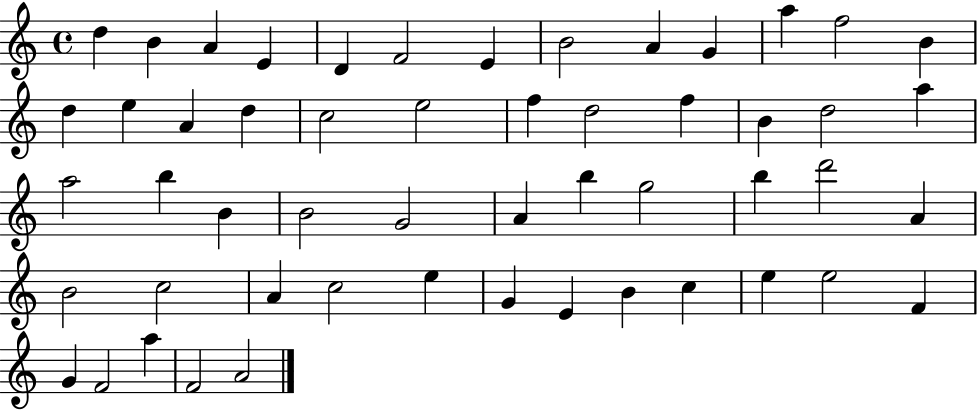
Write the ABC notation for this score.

X:1
T:
M:C
L:1/8
K:C
d2 B2 A2 E2 | D2 F4 E2 | B4 A2 G2 | a2 f4 B2 |
d2 e2 A2 d2 | c4 e4 | f2 d4 f2 | B2 d4 a2 |
a4 b2 B2 | B4 G4 | A2 b2 g4 | b2 d'4 A2 |
B4 c4 | A2 c4 e2 | G2 E2 B2 c2 | e2 e4 F2 |
G2 F4 a2 | F4 A4 |]